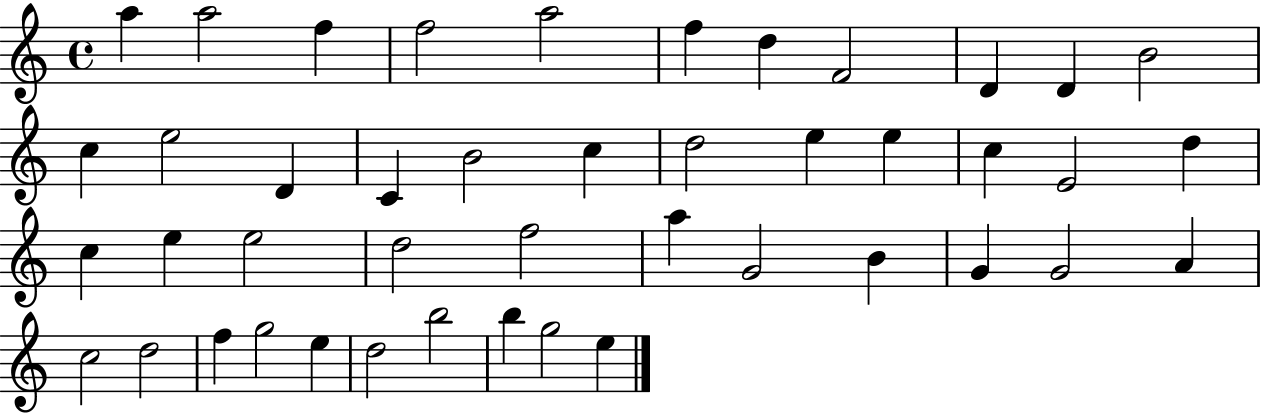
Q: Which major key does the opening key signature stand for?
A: C major